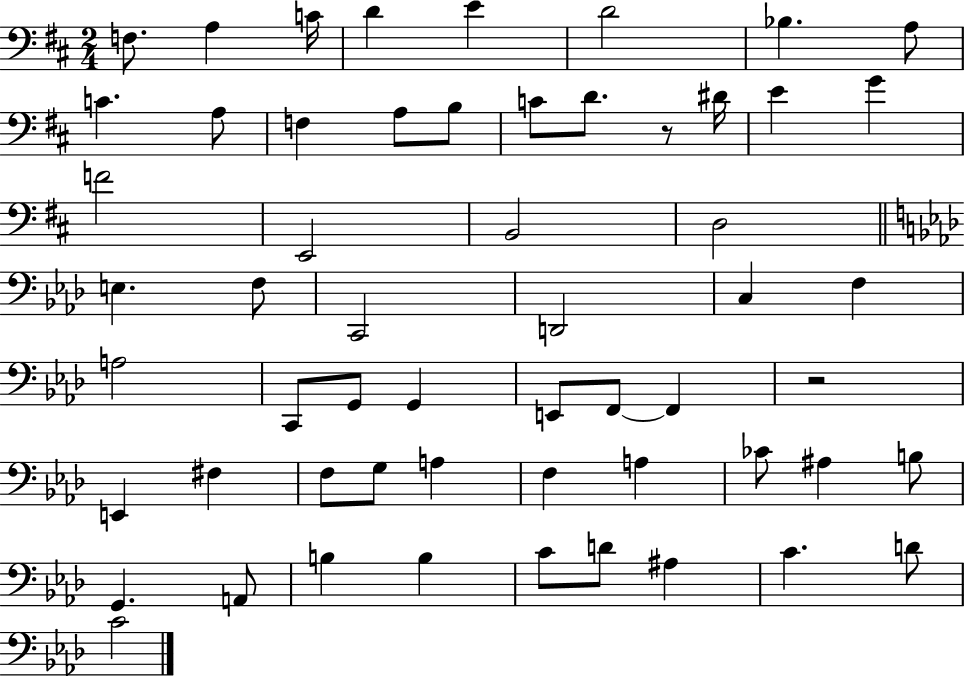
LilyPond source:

{
  \clef bass
  \numericTimeSignature
  \time 2/4
  \key d \major
  f8. a4 c'16 | d'4 e'4 | d'2 | bes4. a8 | \break c'4. a8 | f4 a8 b8 | c'8 d'8. r8 dis'16 | e'4 g'4 | \break f'2 | e,2 | b,2 | d2 | \break \bar "||" \break \key aes \major e4. f8 | c,2 | d,2 | c4 f4 | \break a2 | c,8 g,8 g,4 | e,8 f,8~ f,4 | r2 | \break e,4 fis4 | f8 g8 a4 | f4 a4 | ces'8 ais4 b8 | \break g,4. a,8 | b4 b4 | c'8 d'8 ais4 | c'4. d'8 | \break c'2 | \bar "|."
}